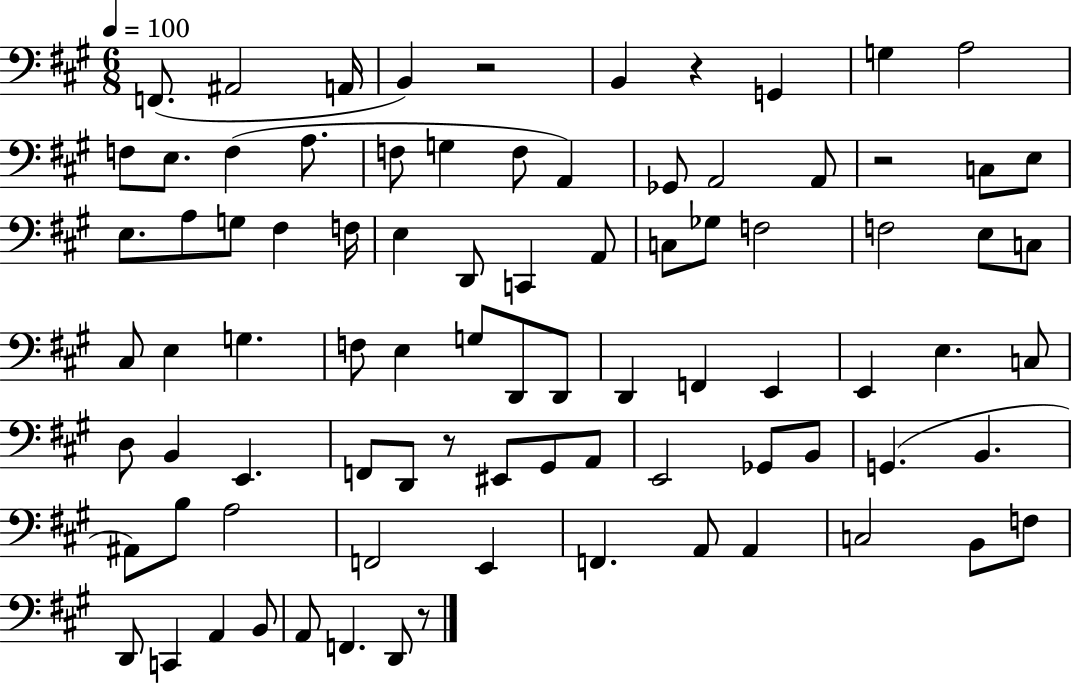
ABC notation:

X:1
T:
M:6/8
L:1/8
Q:1/4=100
K:A clef=bass
(=F,,3/2 ^A,,4 =A,,/2 | B,,2) z4 | B,,2 z2 =G,,2 | =G,2 A,4 |
=F, E,3/2 (=F,2 A,3/2 | =F, =G,2 =F, A,,2) | _G,, A,,4 A,, | z4 =C, E, |
E,3/2 A, =G, F,2 =F,/2 | E,2 D,, =C,,2 A,, | =C, _G, =F,4 | =F,4 E, =C, |
C, E,2 =G,3 | =F, E,2 =G, D,, D,, | D,,2 =F,,2 E,,2 | E,,2 E,3 =C, |
D, B,,2 E,,3 | =F,, D,, z ^E,, G,, A,, | E,,4 _G,, B,, | (=G,,3 B,,3 |
^A,,) B, =A,4 | =F,,4 E,,2 | =F,,3 A,, A,,2 | =C,4 B,, =F, |
D,, =C,,2 A,,2 B,, | A,, =F,,3 D,, z |]